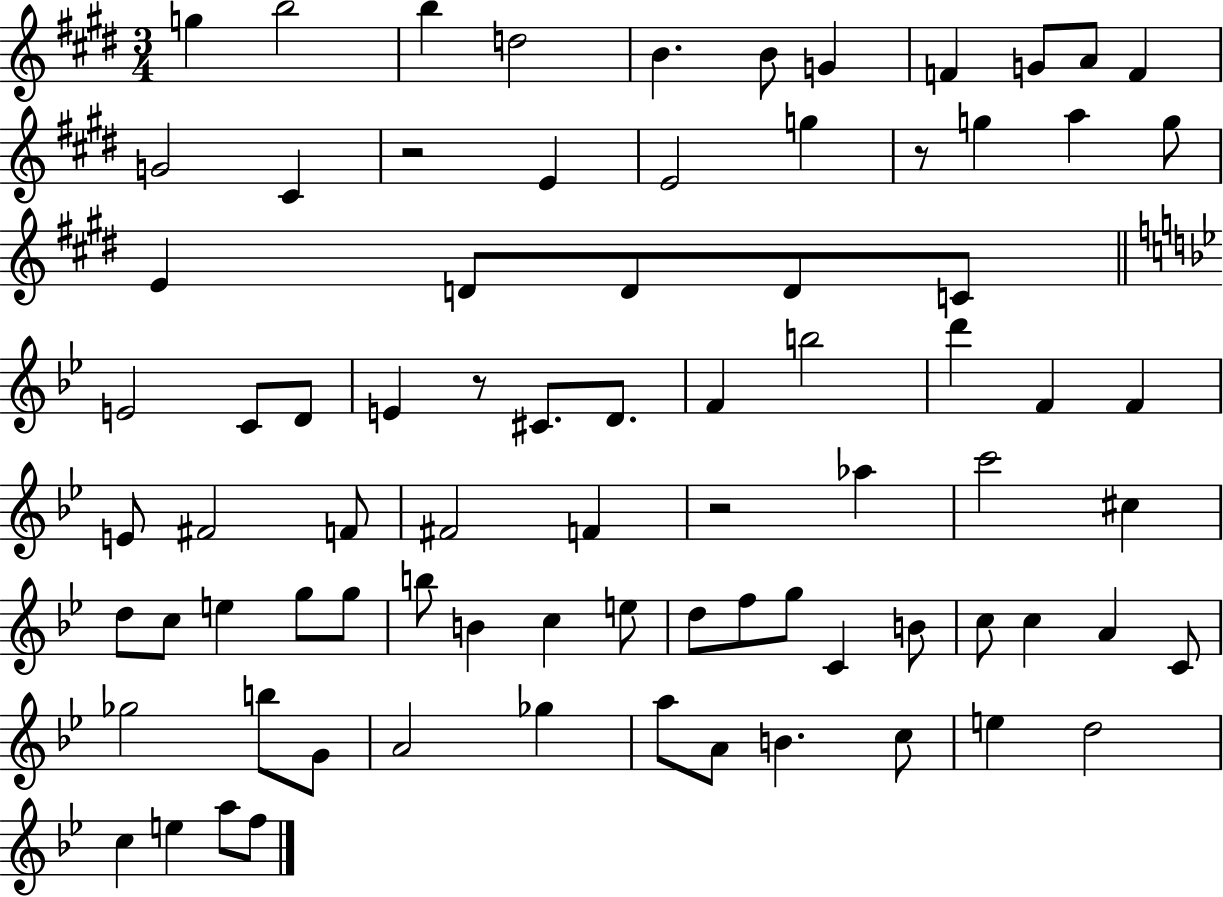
{
  \clef treble
  \numericTimeSignature
  \time 3/4
  \key e \major
  g''4 b''2 | b''4 d''2 | b'4. b'8 g'4 | f'4 g'8 a'8 f'4 | \break g'2 cis'4 | r2 e'4 | e'2 g''4 | r8 g''4 a''4 g''8 | \break e'4 d'8 d'8 d'8 c'8 | \bar "||" \break \key bes \major e'2 c'8 d'8 | e'4 r8 cis'8. d'8. | f'4 b''2 | d'''4 f'4 f'4 | \break e'8 fis'2 f'8 | fis'2 f'4 | r2 aes''4 | c'''2 cis''4 | \break d''8 c''8 e''4 g''8 g''8 | b''8 b'4 c''4 e''8 | d''8 f''8 g''8 c'4 b'8 | c''8 c''4 a'4 c'8 | \break ges''2 b''8 g'8 | a'2 ges''4 | a''8 a'8 b'4. c''8 | e''4 d''2 | \break c''4 e''4 a''8 f''8 | \bar "|."
}